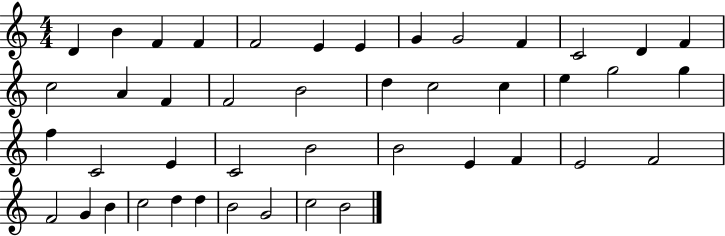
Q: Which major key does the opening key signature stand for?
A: C major